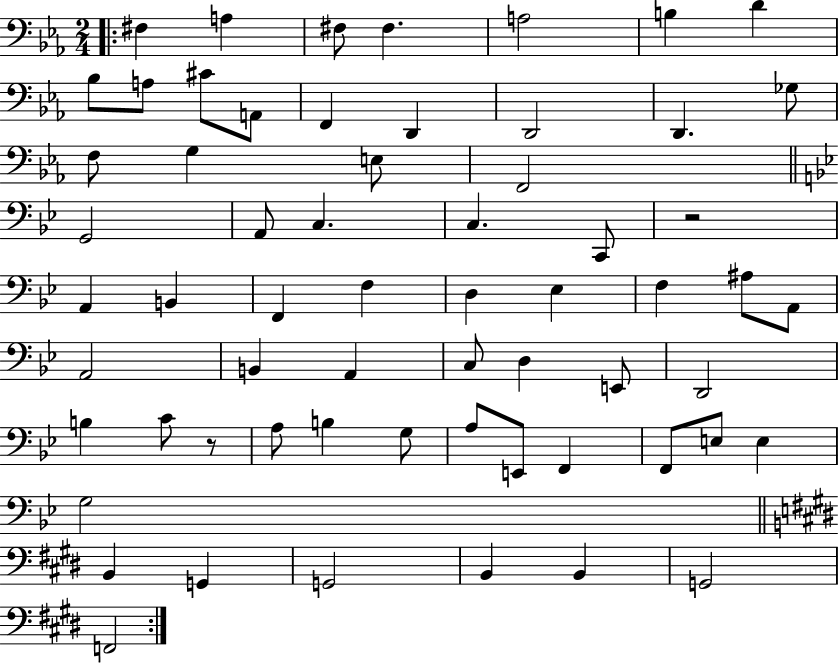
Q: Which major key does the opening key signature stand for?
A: Eb major